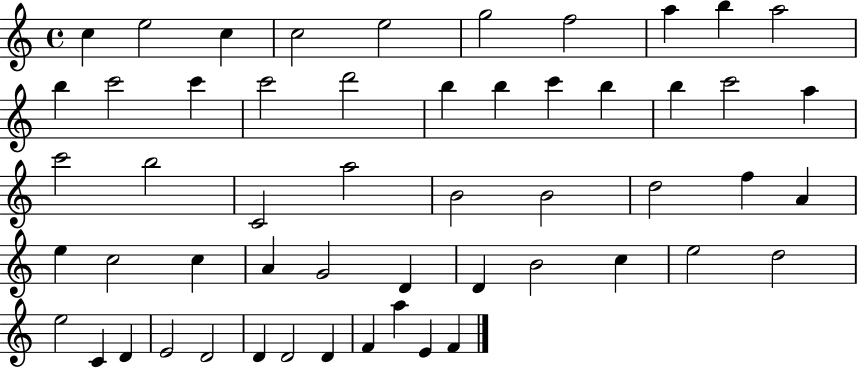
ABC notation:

X:1
T:
M:C
L:1/8
K:C
c2 e4 c2 | c4 e4 | g4 f4 | a2 b2 a4 |
b2 c'4 c'2 | c'4 d'4 | b2 b2 c'2 b2 | b2 c'4 a2 |
c'4 b4 | C4 a4 | B4 B4 | d4 f2 A2 |
e2 c4 c2 | A2 G4 D2 | D2 B4 c2 | e4 d4 |
e4 C2 D2 | E4 D4 | D2 D4 D2 | F2 a2 E2 F2 |]